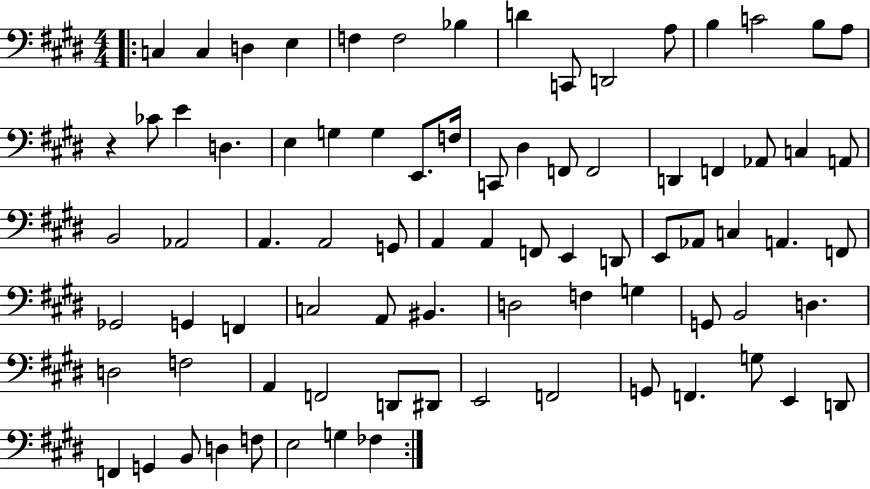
C3/q C3/q D3/q E3/q F3/q F3/h Bb3/q D4/q C2/e D2/h A3/e B3/q C4/h B3/e A3/e R/q Cb4/e E4/q D3/q. E3/q G3/q G3/q E2/e. F3/s C2/e D#3/q F2/e F2/h D2/q F2/q Ab2/e C3/q A2/e B2/h Ab2/h A2/q. A2/h G2/e A2/q A2/q F2/e E2/q D2/e E2/e Ab2/e C3/q A2/q. F2/e Gb2/h G2/q F2/q C3/h A2/e B#2/q. D3/h F3/q G3/q G2/e B2/h D3/q. D3/h F3/h A2/q F2/h D2/e D#2/e E2/h F2/h G2/e F2/q. G3/e E2/q D2/e F2/q G2/q B2/e D3/q F3/e E3/h G3/q Fb3/q